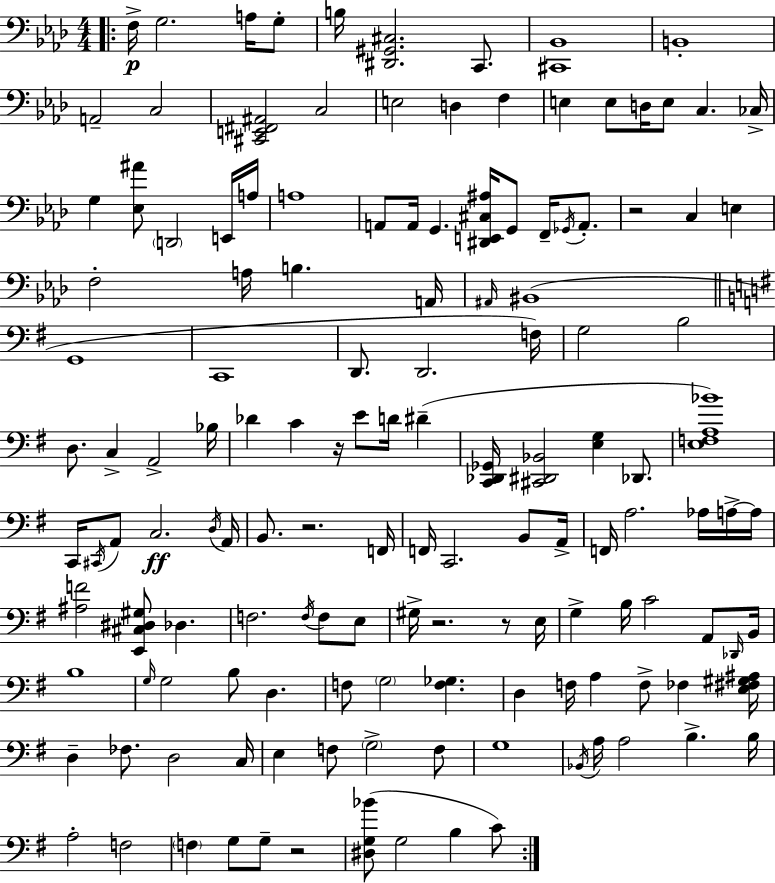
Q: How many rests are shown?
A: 6